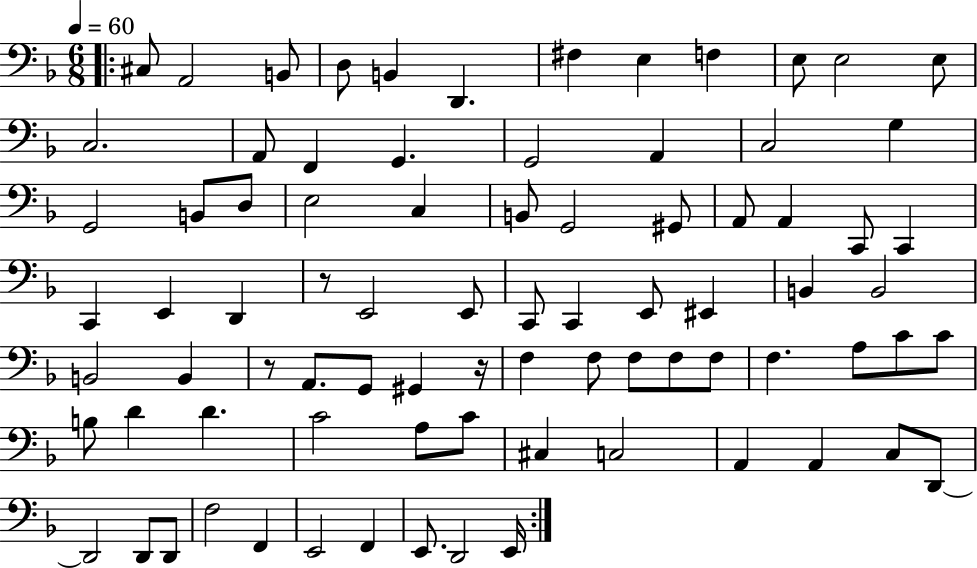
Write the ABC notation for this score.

X:1
T:
M:6/8
L:1/8
Q:1/4=60
K:F clef=bass
|: ^C, A,,4 =B,, | D, =B,,2 D,,3 | ^F,2 E,2 =F,2 | E, E,4 E, |
C,6 | A,, F,,2 G,,3 | G,,4 A,,2 | C,4 G,2 |
G,,4 =B,, D, | E,4 C,2 | =B,, G,,4 ^G,, | A,, A,,2 C,, C,,2 |
C,,2 E,,2 D,,2 | z E,,4 E,, | C,, C,,2 E,, ^E,,2 | =B,,2 =B,,4 |
=B,,4 =B,,2 | z A,,3/2 G,, ^G,,2 z/2 | F,2 F, F, F, F, | F,3 A, C C |
=B, D2 D3 | C4 A, C | ^C,2 =C,4 | A,,2 A,,2 C, D,,- |
D,,4 D,, D,, | F,4 F,,2 | E,,4 F,,2 | E,,3/2 D,,4 E,,/2 :|